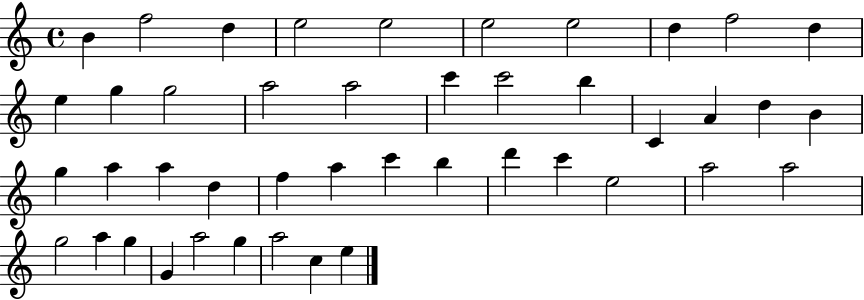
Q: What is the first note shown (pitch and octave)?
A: B4